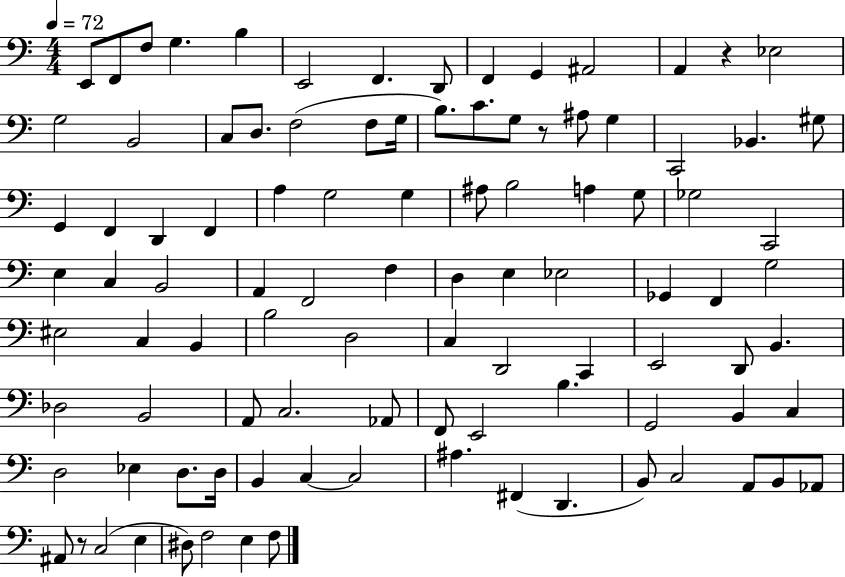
{
  \clef bass
  \numericTimeSignature
  \time 4/4
  \key c \major
  \tempo 4 = 72
  e,8 f,8 f8 g4. b4 | e,2 f,4. d,8 | f,4 g,4 ais,2 | a,4 r4 ees2 | \break g2 b,2 | c8 d8. f2( f8 g16 | b8.) c'8. g8 r8 ais8 g4 | c,2 bes,4. gis8 | \break g,4 f,4 d,4 f,4 | a4 g2 g4 | ais8 b2 a4 g8 | ges2 c,2 | \break e4 c4 b,2 | a,4 f,2 f4 | d4 e4 ees2 | ges,4 f,4 g2 | \break eis2 c4 b,4 | b2 d2 | c4 d,2 c,4 | e,2 d,8 b,4. | \break des2 b,2 | a,8 c2. aes,8 | f,8 e,2 b4. | g,2 b,4 c4 | \break d2 ees4 d8. d16 | b,4 c4~ c2 | ais4. fis,4( d,4. | b,8) c2 a,8 b,8 aes,8 | \break ais,8 r8 c2( e4 | dis8) f2 e4 f8 | \bar "|."
}